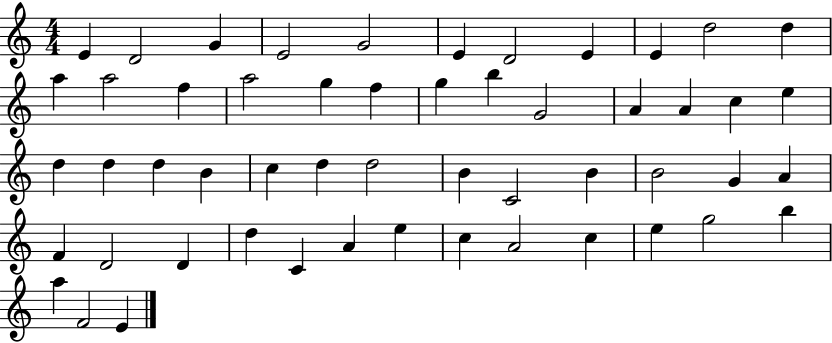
{
  \clef treble
  \numericTimeSignature
  \time 4/4
  \key c \major
  e'4 d'2 g'4 | e'2 g'2 | e'4 d'2 e'4 | e'4 d''2 d''4 | \break a''4 a''2 f''4 | a''2 g''4 f''4 | g''4 b''4 g'2 | a'4 a'4 c''4 e''4 | \break d''4 d''4 d''4 b'4 | c''4 d''4 d''2 | b'4 c'2 b'4 | b'2 g'4 a'4 | \break f'4 d'2 d'4 | d''4 c'4 a'4 e''4 | c''4 a'2 c''4 | e''4 g''2 b''4 | \break a''4 f'2 e'4 | \bar "|."
}